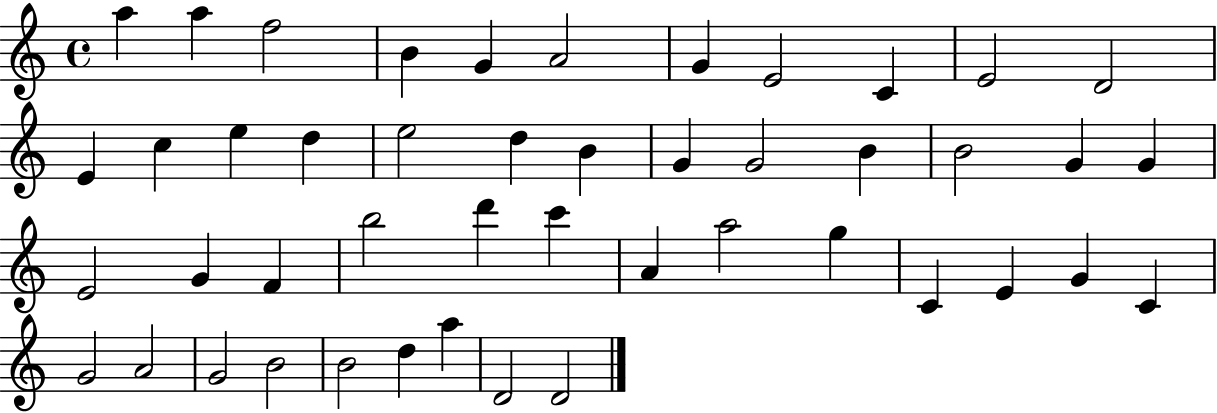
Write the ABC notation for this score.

X:1
T:
M:C
L:1/8
K:C
a2 a2 f4 | B2 G2 A4 | G2 E4 C2 | E4 D4 |
E2 c2 e2 d2 | e4 d2 B2 | G2 G4 B2 | B4 G2 G2 |
E4 G2 F2 | b4 d'2 c'2 | A2 a4 g2 | C2 E2 G2 C2 |
G4 A4 | G4 B4 | B4 d2 a2 | D4 D4 |]